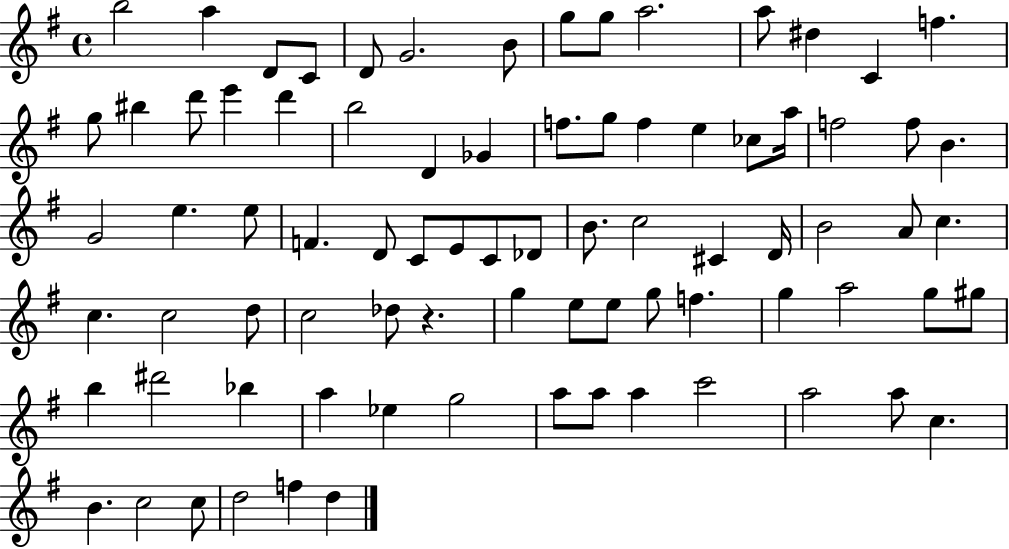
B5/h A5/q D4/e C4/e D4/e G4/h. B4/e G5/e G5/e A5/h. A5/e D#5/q C4/q F5/q. G5/e B#5/q D6/e E6/q D6/q B5/h D4/q Gb4/q F5/e. G5/e F5/q E5/q Cb5/e A5/s F5/h F5/e B4/q. G4/h E5/q. E5/e F4/q. D4/e C4/e E4/e C4/e Db4/e B4/e. C5/h C#4/q D4/s B4/h A4/e C5/q. C5/q. C5/h D5/e C5/h Db5/e R/q. G5/q E5/e E5/e G5/e F5/q. G5/q A5/h G5/e G#5/e B5/q D#6/h Bb5/q A5/q Eb5/q G5/h A5/e A5/e A5/q C6/h A5/h A5/e C5/q. B4/q. C5/h C5/e D5/h F5/q D5/q